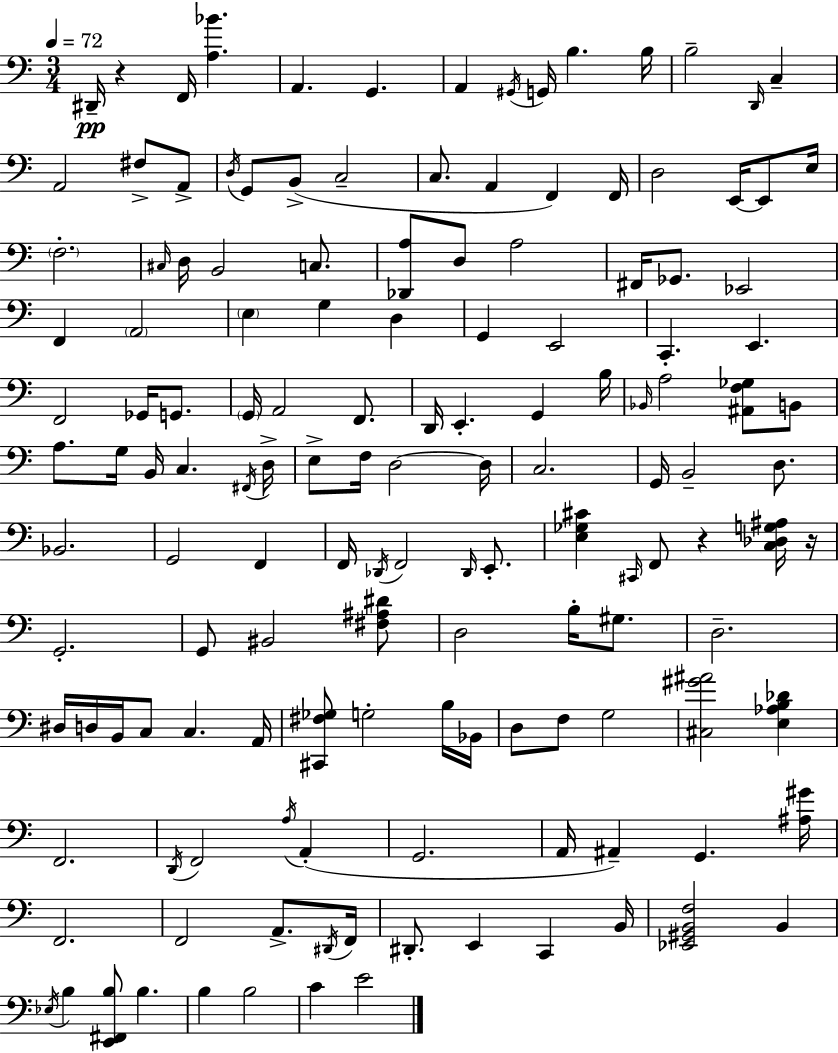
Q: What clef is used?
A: bass